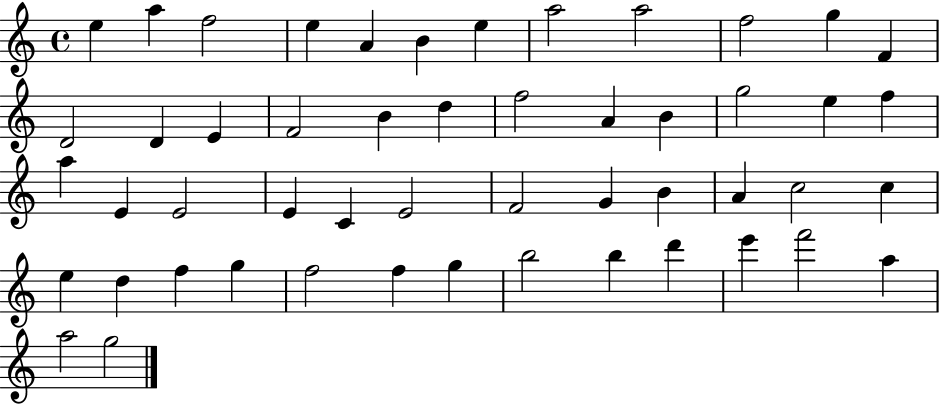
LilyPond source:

{
  \clef treble
  \time 4/4
  \defaultTimeSignature
  \key c \major
  e''4 a''4 f''2 | e''4 a'4 b'4 e''4 | a''2 a''2 | f''2 g''4 f'4 | \break d'2 d'4 e'4 | f'2 b'4 d''4 | f''2 a'4 b'4 | g''2 e''4 f''4 | \break a''4 e'4 e'2 | e'4 c'4 e'2 | f'2 g'4 b'4 | a'4 c''2 c''4 | \break e''4 d''4 f''4 g''4 | f''2 f''4 g''4 | b''2 b''4 d'''4 | e'''4 f'''2 a''4 | \break a''2 g''2 | \bar "|."
}